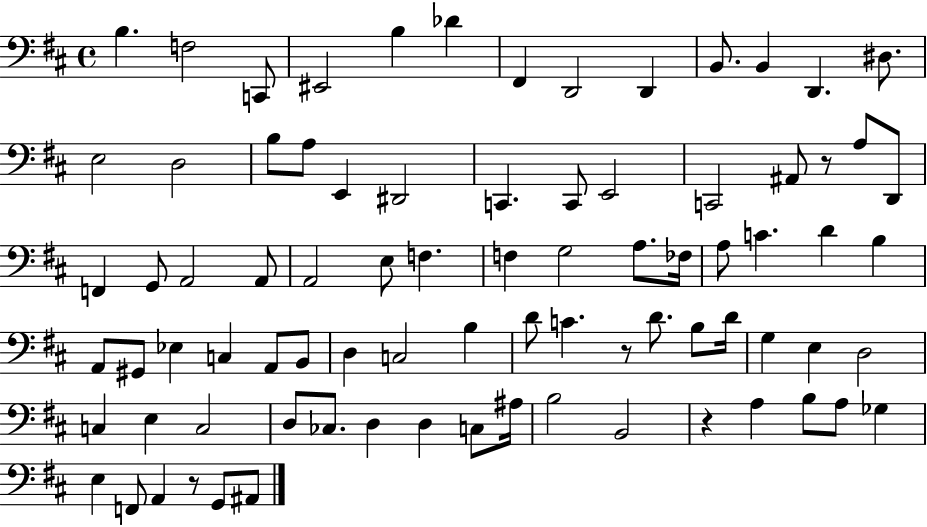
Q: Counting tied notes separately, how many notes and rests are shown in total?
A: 82